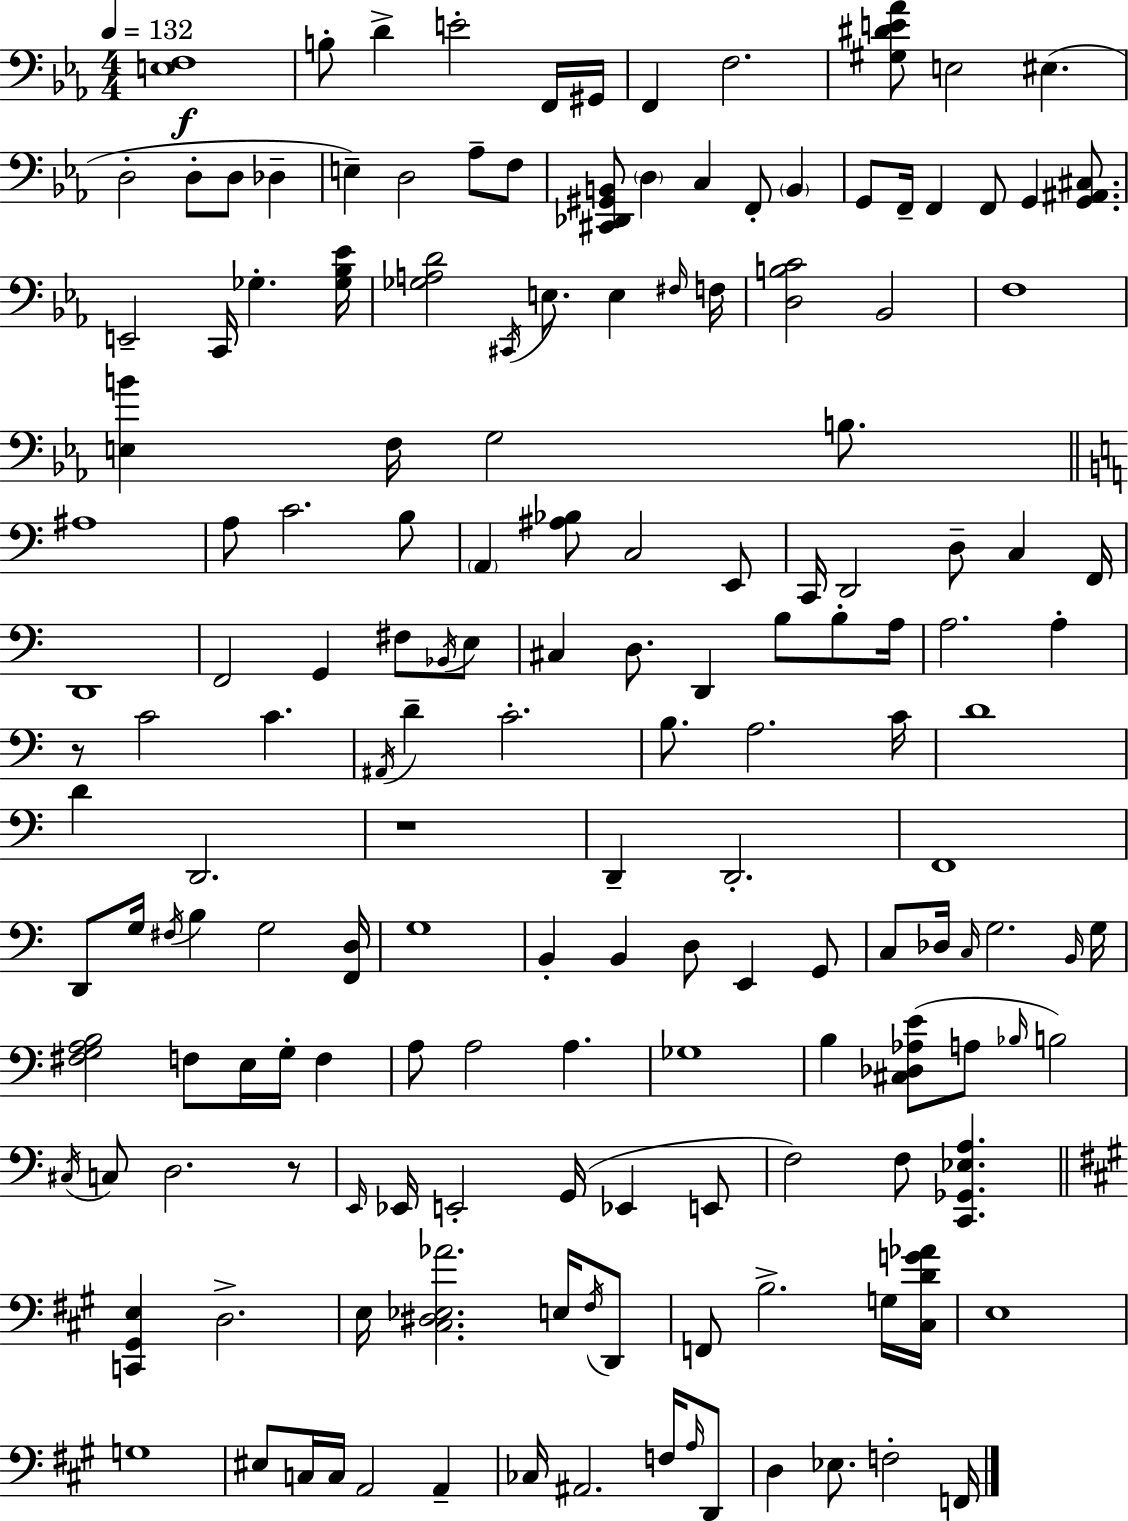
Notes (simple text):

[E3,F3]/w B3/e D4/q E4/h F2/s G#2/s F2/q F3/h. [G#3,D#4,E4,Ab4]/e E3/h E#3/q. D3/h D3/e D3/e Db3/q E3/q D3/h Ab3/e F3/e [C#2,Db2,G#2,B2]/e D3/q C3/q F2/e B2/q G2/e F2/s F2/q F2/e G2/q [G2,A#2,C#3]/e. E2/h C2/s Gb3/q. [Gb3,Bb3,Eb4]/s [Gb3,A3,D4]/h {C#2/s} E3/e. E3/q {F#3/s} F3/s [D3,B3,C4]/h Bb2/h F3/w [E3,B4]/q F3/s G3/h B3/e. A#3/w A3/e C4/h. B3/e A2/q [A#3,Bb3]/e C3/h E2/e C2/s D2/h D3/e C3/q F2/s D2/w F2/h G2/q F#3/e {Bb2/s} E3/e C#3/q D3/e. D2/q B3/e B3/e A3/s A3/h. A3/q R/e C4/h C4/q. {A#2/s} D4/q C4/h. B3/e. A3/h. C4/s D4/w D4/q D2/h. R/w D2/q D2/h. F2/w D2/e G3/s {F#3/s} B3/q G3/h [F2,D3]/s G3/w B2/q B2/q D3/e E2/q G2/e C3/e Db3/s {C3/s} G3/h. {B2/s} G3/s [F#3,G3,A3,B3]/h F3/e E3/s G3/s F3/q A3/e A3/h A3/q. Gb3/w B3/q [C#3,Db3,Ab3,E4]/e A3/e {Bb3/s} B3/h {C#3/s} C3/e D3/h. R/e {E2/s} Eb2/s E2/h G2/s Eb2/q E2/e F3/h F3/e [C2,Gb2,Eb3,A3]/q. [C2,G#2,E3]/q D3/h. E3/s [C#3,D#3,Eb3,Ab4]/h. E3/s {F#3/s} D2/e F2/e B3/h. G3/s [C#3,D4,G4,Ab4]/s E3/w G3/w E#3/e C3/s C3/s A2/h A2/q Cb3/s A#2/h. F3/s {A3/s} D2/e D3/q Eb3/e. F3/h F2/s